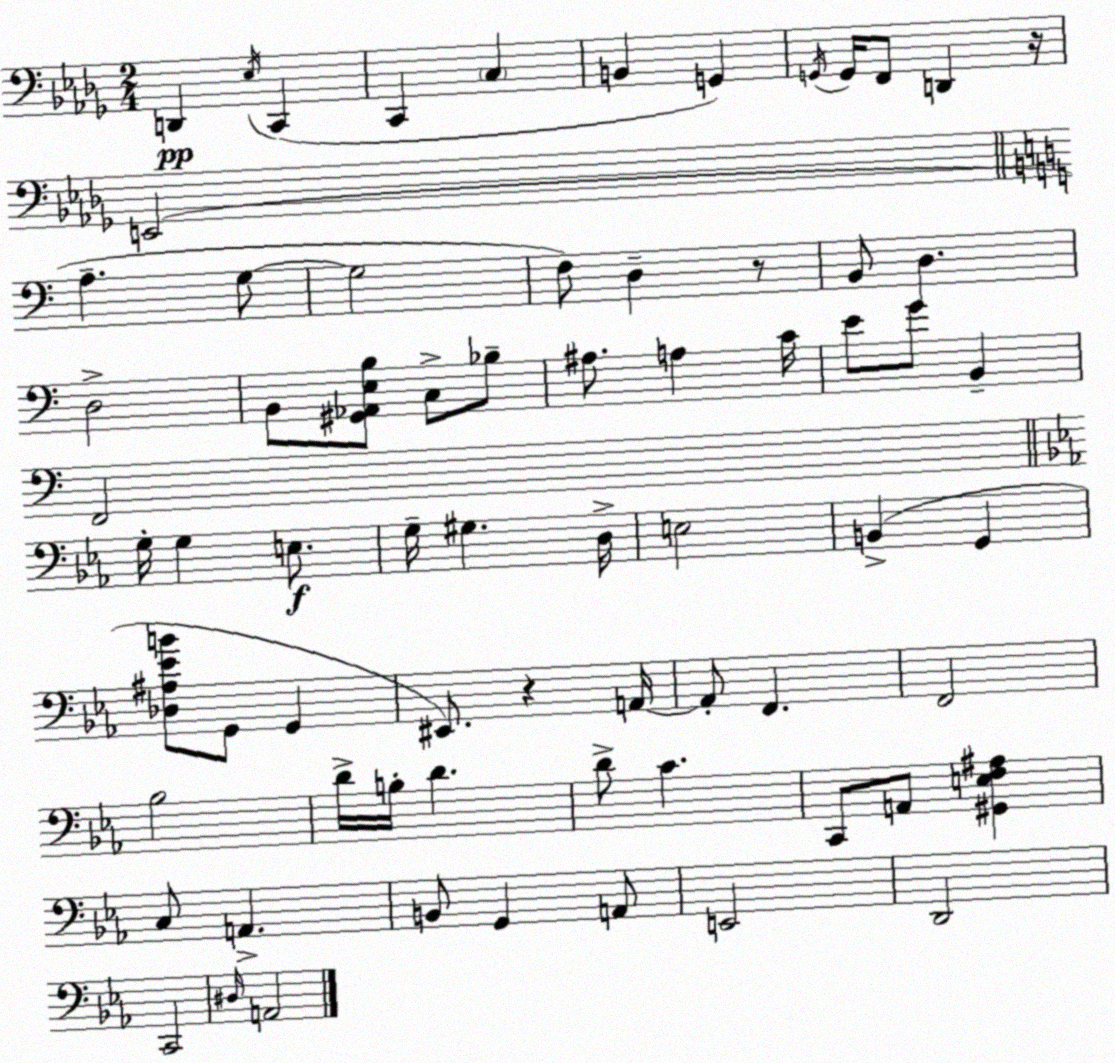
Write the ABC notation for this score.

X:1
T:
M:2/4
L:1/8
K:Bbm clef=bass
!pp!=D,,2 {/E,/2} (C,,2 | C,,2 C,2 | =B,,2 =G,,2) | {/=G,,/2} =G,,/2 F,, =D,,2 z/2 |
(=E,,4 ||
K:Am clef=bass
!tenuto!A,3 G,- | G,4 | F,) !tenuto!D,2 z | B,, D,3 |
!accent!D,4 | B,, [^G,,_A,,E,B,] !accent!C, !tenuto!_B, | ^A,3/2 =A,2 C/2 | E G !tenuto!B,,2 |
F,,4 ||
K:Eb clef=bass
.G,/2 G,2 !f!=E,3/2 | !tenuto!G,/2 ^G,3 !accent!D,/2 | =E,4 | (!accent!=B,,2 G,,2 |
[_D,^A,E=B] G,, G,,2 | ^E,,3/2) z2 =A,,/2- | .=A,, F,,3 | F,,4 |
B,4 | !accent!D/2 .=B,/2 D3 | !accent!D C3 | C,, =A,, [^G,,=E,F,^A,]2 |
C, !accent!=A,,3 | =B,, G,,2 =A,, | =E,,4 | D,,4 |
C,,4 | {^D,/2} =A,,4 |]